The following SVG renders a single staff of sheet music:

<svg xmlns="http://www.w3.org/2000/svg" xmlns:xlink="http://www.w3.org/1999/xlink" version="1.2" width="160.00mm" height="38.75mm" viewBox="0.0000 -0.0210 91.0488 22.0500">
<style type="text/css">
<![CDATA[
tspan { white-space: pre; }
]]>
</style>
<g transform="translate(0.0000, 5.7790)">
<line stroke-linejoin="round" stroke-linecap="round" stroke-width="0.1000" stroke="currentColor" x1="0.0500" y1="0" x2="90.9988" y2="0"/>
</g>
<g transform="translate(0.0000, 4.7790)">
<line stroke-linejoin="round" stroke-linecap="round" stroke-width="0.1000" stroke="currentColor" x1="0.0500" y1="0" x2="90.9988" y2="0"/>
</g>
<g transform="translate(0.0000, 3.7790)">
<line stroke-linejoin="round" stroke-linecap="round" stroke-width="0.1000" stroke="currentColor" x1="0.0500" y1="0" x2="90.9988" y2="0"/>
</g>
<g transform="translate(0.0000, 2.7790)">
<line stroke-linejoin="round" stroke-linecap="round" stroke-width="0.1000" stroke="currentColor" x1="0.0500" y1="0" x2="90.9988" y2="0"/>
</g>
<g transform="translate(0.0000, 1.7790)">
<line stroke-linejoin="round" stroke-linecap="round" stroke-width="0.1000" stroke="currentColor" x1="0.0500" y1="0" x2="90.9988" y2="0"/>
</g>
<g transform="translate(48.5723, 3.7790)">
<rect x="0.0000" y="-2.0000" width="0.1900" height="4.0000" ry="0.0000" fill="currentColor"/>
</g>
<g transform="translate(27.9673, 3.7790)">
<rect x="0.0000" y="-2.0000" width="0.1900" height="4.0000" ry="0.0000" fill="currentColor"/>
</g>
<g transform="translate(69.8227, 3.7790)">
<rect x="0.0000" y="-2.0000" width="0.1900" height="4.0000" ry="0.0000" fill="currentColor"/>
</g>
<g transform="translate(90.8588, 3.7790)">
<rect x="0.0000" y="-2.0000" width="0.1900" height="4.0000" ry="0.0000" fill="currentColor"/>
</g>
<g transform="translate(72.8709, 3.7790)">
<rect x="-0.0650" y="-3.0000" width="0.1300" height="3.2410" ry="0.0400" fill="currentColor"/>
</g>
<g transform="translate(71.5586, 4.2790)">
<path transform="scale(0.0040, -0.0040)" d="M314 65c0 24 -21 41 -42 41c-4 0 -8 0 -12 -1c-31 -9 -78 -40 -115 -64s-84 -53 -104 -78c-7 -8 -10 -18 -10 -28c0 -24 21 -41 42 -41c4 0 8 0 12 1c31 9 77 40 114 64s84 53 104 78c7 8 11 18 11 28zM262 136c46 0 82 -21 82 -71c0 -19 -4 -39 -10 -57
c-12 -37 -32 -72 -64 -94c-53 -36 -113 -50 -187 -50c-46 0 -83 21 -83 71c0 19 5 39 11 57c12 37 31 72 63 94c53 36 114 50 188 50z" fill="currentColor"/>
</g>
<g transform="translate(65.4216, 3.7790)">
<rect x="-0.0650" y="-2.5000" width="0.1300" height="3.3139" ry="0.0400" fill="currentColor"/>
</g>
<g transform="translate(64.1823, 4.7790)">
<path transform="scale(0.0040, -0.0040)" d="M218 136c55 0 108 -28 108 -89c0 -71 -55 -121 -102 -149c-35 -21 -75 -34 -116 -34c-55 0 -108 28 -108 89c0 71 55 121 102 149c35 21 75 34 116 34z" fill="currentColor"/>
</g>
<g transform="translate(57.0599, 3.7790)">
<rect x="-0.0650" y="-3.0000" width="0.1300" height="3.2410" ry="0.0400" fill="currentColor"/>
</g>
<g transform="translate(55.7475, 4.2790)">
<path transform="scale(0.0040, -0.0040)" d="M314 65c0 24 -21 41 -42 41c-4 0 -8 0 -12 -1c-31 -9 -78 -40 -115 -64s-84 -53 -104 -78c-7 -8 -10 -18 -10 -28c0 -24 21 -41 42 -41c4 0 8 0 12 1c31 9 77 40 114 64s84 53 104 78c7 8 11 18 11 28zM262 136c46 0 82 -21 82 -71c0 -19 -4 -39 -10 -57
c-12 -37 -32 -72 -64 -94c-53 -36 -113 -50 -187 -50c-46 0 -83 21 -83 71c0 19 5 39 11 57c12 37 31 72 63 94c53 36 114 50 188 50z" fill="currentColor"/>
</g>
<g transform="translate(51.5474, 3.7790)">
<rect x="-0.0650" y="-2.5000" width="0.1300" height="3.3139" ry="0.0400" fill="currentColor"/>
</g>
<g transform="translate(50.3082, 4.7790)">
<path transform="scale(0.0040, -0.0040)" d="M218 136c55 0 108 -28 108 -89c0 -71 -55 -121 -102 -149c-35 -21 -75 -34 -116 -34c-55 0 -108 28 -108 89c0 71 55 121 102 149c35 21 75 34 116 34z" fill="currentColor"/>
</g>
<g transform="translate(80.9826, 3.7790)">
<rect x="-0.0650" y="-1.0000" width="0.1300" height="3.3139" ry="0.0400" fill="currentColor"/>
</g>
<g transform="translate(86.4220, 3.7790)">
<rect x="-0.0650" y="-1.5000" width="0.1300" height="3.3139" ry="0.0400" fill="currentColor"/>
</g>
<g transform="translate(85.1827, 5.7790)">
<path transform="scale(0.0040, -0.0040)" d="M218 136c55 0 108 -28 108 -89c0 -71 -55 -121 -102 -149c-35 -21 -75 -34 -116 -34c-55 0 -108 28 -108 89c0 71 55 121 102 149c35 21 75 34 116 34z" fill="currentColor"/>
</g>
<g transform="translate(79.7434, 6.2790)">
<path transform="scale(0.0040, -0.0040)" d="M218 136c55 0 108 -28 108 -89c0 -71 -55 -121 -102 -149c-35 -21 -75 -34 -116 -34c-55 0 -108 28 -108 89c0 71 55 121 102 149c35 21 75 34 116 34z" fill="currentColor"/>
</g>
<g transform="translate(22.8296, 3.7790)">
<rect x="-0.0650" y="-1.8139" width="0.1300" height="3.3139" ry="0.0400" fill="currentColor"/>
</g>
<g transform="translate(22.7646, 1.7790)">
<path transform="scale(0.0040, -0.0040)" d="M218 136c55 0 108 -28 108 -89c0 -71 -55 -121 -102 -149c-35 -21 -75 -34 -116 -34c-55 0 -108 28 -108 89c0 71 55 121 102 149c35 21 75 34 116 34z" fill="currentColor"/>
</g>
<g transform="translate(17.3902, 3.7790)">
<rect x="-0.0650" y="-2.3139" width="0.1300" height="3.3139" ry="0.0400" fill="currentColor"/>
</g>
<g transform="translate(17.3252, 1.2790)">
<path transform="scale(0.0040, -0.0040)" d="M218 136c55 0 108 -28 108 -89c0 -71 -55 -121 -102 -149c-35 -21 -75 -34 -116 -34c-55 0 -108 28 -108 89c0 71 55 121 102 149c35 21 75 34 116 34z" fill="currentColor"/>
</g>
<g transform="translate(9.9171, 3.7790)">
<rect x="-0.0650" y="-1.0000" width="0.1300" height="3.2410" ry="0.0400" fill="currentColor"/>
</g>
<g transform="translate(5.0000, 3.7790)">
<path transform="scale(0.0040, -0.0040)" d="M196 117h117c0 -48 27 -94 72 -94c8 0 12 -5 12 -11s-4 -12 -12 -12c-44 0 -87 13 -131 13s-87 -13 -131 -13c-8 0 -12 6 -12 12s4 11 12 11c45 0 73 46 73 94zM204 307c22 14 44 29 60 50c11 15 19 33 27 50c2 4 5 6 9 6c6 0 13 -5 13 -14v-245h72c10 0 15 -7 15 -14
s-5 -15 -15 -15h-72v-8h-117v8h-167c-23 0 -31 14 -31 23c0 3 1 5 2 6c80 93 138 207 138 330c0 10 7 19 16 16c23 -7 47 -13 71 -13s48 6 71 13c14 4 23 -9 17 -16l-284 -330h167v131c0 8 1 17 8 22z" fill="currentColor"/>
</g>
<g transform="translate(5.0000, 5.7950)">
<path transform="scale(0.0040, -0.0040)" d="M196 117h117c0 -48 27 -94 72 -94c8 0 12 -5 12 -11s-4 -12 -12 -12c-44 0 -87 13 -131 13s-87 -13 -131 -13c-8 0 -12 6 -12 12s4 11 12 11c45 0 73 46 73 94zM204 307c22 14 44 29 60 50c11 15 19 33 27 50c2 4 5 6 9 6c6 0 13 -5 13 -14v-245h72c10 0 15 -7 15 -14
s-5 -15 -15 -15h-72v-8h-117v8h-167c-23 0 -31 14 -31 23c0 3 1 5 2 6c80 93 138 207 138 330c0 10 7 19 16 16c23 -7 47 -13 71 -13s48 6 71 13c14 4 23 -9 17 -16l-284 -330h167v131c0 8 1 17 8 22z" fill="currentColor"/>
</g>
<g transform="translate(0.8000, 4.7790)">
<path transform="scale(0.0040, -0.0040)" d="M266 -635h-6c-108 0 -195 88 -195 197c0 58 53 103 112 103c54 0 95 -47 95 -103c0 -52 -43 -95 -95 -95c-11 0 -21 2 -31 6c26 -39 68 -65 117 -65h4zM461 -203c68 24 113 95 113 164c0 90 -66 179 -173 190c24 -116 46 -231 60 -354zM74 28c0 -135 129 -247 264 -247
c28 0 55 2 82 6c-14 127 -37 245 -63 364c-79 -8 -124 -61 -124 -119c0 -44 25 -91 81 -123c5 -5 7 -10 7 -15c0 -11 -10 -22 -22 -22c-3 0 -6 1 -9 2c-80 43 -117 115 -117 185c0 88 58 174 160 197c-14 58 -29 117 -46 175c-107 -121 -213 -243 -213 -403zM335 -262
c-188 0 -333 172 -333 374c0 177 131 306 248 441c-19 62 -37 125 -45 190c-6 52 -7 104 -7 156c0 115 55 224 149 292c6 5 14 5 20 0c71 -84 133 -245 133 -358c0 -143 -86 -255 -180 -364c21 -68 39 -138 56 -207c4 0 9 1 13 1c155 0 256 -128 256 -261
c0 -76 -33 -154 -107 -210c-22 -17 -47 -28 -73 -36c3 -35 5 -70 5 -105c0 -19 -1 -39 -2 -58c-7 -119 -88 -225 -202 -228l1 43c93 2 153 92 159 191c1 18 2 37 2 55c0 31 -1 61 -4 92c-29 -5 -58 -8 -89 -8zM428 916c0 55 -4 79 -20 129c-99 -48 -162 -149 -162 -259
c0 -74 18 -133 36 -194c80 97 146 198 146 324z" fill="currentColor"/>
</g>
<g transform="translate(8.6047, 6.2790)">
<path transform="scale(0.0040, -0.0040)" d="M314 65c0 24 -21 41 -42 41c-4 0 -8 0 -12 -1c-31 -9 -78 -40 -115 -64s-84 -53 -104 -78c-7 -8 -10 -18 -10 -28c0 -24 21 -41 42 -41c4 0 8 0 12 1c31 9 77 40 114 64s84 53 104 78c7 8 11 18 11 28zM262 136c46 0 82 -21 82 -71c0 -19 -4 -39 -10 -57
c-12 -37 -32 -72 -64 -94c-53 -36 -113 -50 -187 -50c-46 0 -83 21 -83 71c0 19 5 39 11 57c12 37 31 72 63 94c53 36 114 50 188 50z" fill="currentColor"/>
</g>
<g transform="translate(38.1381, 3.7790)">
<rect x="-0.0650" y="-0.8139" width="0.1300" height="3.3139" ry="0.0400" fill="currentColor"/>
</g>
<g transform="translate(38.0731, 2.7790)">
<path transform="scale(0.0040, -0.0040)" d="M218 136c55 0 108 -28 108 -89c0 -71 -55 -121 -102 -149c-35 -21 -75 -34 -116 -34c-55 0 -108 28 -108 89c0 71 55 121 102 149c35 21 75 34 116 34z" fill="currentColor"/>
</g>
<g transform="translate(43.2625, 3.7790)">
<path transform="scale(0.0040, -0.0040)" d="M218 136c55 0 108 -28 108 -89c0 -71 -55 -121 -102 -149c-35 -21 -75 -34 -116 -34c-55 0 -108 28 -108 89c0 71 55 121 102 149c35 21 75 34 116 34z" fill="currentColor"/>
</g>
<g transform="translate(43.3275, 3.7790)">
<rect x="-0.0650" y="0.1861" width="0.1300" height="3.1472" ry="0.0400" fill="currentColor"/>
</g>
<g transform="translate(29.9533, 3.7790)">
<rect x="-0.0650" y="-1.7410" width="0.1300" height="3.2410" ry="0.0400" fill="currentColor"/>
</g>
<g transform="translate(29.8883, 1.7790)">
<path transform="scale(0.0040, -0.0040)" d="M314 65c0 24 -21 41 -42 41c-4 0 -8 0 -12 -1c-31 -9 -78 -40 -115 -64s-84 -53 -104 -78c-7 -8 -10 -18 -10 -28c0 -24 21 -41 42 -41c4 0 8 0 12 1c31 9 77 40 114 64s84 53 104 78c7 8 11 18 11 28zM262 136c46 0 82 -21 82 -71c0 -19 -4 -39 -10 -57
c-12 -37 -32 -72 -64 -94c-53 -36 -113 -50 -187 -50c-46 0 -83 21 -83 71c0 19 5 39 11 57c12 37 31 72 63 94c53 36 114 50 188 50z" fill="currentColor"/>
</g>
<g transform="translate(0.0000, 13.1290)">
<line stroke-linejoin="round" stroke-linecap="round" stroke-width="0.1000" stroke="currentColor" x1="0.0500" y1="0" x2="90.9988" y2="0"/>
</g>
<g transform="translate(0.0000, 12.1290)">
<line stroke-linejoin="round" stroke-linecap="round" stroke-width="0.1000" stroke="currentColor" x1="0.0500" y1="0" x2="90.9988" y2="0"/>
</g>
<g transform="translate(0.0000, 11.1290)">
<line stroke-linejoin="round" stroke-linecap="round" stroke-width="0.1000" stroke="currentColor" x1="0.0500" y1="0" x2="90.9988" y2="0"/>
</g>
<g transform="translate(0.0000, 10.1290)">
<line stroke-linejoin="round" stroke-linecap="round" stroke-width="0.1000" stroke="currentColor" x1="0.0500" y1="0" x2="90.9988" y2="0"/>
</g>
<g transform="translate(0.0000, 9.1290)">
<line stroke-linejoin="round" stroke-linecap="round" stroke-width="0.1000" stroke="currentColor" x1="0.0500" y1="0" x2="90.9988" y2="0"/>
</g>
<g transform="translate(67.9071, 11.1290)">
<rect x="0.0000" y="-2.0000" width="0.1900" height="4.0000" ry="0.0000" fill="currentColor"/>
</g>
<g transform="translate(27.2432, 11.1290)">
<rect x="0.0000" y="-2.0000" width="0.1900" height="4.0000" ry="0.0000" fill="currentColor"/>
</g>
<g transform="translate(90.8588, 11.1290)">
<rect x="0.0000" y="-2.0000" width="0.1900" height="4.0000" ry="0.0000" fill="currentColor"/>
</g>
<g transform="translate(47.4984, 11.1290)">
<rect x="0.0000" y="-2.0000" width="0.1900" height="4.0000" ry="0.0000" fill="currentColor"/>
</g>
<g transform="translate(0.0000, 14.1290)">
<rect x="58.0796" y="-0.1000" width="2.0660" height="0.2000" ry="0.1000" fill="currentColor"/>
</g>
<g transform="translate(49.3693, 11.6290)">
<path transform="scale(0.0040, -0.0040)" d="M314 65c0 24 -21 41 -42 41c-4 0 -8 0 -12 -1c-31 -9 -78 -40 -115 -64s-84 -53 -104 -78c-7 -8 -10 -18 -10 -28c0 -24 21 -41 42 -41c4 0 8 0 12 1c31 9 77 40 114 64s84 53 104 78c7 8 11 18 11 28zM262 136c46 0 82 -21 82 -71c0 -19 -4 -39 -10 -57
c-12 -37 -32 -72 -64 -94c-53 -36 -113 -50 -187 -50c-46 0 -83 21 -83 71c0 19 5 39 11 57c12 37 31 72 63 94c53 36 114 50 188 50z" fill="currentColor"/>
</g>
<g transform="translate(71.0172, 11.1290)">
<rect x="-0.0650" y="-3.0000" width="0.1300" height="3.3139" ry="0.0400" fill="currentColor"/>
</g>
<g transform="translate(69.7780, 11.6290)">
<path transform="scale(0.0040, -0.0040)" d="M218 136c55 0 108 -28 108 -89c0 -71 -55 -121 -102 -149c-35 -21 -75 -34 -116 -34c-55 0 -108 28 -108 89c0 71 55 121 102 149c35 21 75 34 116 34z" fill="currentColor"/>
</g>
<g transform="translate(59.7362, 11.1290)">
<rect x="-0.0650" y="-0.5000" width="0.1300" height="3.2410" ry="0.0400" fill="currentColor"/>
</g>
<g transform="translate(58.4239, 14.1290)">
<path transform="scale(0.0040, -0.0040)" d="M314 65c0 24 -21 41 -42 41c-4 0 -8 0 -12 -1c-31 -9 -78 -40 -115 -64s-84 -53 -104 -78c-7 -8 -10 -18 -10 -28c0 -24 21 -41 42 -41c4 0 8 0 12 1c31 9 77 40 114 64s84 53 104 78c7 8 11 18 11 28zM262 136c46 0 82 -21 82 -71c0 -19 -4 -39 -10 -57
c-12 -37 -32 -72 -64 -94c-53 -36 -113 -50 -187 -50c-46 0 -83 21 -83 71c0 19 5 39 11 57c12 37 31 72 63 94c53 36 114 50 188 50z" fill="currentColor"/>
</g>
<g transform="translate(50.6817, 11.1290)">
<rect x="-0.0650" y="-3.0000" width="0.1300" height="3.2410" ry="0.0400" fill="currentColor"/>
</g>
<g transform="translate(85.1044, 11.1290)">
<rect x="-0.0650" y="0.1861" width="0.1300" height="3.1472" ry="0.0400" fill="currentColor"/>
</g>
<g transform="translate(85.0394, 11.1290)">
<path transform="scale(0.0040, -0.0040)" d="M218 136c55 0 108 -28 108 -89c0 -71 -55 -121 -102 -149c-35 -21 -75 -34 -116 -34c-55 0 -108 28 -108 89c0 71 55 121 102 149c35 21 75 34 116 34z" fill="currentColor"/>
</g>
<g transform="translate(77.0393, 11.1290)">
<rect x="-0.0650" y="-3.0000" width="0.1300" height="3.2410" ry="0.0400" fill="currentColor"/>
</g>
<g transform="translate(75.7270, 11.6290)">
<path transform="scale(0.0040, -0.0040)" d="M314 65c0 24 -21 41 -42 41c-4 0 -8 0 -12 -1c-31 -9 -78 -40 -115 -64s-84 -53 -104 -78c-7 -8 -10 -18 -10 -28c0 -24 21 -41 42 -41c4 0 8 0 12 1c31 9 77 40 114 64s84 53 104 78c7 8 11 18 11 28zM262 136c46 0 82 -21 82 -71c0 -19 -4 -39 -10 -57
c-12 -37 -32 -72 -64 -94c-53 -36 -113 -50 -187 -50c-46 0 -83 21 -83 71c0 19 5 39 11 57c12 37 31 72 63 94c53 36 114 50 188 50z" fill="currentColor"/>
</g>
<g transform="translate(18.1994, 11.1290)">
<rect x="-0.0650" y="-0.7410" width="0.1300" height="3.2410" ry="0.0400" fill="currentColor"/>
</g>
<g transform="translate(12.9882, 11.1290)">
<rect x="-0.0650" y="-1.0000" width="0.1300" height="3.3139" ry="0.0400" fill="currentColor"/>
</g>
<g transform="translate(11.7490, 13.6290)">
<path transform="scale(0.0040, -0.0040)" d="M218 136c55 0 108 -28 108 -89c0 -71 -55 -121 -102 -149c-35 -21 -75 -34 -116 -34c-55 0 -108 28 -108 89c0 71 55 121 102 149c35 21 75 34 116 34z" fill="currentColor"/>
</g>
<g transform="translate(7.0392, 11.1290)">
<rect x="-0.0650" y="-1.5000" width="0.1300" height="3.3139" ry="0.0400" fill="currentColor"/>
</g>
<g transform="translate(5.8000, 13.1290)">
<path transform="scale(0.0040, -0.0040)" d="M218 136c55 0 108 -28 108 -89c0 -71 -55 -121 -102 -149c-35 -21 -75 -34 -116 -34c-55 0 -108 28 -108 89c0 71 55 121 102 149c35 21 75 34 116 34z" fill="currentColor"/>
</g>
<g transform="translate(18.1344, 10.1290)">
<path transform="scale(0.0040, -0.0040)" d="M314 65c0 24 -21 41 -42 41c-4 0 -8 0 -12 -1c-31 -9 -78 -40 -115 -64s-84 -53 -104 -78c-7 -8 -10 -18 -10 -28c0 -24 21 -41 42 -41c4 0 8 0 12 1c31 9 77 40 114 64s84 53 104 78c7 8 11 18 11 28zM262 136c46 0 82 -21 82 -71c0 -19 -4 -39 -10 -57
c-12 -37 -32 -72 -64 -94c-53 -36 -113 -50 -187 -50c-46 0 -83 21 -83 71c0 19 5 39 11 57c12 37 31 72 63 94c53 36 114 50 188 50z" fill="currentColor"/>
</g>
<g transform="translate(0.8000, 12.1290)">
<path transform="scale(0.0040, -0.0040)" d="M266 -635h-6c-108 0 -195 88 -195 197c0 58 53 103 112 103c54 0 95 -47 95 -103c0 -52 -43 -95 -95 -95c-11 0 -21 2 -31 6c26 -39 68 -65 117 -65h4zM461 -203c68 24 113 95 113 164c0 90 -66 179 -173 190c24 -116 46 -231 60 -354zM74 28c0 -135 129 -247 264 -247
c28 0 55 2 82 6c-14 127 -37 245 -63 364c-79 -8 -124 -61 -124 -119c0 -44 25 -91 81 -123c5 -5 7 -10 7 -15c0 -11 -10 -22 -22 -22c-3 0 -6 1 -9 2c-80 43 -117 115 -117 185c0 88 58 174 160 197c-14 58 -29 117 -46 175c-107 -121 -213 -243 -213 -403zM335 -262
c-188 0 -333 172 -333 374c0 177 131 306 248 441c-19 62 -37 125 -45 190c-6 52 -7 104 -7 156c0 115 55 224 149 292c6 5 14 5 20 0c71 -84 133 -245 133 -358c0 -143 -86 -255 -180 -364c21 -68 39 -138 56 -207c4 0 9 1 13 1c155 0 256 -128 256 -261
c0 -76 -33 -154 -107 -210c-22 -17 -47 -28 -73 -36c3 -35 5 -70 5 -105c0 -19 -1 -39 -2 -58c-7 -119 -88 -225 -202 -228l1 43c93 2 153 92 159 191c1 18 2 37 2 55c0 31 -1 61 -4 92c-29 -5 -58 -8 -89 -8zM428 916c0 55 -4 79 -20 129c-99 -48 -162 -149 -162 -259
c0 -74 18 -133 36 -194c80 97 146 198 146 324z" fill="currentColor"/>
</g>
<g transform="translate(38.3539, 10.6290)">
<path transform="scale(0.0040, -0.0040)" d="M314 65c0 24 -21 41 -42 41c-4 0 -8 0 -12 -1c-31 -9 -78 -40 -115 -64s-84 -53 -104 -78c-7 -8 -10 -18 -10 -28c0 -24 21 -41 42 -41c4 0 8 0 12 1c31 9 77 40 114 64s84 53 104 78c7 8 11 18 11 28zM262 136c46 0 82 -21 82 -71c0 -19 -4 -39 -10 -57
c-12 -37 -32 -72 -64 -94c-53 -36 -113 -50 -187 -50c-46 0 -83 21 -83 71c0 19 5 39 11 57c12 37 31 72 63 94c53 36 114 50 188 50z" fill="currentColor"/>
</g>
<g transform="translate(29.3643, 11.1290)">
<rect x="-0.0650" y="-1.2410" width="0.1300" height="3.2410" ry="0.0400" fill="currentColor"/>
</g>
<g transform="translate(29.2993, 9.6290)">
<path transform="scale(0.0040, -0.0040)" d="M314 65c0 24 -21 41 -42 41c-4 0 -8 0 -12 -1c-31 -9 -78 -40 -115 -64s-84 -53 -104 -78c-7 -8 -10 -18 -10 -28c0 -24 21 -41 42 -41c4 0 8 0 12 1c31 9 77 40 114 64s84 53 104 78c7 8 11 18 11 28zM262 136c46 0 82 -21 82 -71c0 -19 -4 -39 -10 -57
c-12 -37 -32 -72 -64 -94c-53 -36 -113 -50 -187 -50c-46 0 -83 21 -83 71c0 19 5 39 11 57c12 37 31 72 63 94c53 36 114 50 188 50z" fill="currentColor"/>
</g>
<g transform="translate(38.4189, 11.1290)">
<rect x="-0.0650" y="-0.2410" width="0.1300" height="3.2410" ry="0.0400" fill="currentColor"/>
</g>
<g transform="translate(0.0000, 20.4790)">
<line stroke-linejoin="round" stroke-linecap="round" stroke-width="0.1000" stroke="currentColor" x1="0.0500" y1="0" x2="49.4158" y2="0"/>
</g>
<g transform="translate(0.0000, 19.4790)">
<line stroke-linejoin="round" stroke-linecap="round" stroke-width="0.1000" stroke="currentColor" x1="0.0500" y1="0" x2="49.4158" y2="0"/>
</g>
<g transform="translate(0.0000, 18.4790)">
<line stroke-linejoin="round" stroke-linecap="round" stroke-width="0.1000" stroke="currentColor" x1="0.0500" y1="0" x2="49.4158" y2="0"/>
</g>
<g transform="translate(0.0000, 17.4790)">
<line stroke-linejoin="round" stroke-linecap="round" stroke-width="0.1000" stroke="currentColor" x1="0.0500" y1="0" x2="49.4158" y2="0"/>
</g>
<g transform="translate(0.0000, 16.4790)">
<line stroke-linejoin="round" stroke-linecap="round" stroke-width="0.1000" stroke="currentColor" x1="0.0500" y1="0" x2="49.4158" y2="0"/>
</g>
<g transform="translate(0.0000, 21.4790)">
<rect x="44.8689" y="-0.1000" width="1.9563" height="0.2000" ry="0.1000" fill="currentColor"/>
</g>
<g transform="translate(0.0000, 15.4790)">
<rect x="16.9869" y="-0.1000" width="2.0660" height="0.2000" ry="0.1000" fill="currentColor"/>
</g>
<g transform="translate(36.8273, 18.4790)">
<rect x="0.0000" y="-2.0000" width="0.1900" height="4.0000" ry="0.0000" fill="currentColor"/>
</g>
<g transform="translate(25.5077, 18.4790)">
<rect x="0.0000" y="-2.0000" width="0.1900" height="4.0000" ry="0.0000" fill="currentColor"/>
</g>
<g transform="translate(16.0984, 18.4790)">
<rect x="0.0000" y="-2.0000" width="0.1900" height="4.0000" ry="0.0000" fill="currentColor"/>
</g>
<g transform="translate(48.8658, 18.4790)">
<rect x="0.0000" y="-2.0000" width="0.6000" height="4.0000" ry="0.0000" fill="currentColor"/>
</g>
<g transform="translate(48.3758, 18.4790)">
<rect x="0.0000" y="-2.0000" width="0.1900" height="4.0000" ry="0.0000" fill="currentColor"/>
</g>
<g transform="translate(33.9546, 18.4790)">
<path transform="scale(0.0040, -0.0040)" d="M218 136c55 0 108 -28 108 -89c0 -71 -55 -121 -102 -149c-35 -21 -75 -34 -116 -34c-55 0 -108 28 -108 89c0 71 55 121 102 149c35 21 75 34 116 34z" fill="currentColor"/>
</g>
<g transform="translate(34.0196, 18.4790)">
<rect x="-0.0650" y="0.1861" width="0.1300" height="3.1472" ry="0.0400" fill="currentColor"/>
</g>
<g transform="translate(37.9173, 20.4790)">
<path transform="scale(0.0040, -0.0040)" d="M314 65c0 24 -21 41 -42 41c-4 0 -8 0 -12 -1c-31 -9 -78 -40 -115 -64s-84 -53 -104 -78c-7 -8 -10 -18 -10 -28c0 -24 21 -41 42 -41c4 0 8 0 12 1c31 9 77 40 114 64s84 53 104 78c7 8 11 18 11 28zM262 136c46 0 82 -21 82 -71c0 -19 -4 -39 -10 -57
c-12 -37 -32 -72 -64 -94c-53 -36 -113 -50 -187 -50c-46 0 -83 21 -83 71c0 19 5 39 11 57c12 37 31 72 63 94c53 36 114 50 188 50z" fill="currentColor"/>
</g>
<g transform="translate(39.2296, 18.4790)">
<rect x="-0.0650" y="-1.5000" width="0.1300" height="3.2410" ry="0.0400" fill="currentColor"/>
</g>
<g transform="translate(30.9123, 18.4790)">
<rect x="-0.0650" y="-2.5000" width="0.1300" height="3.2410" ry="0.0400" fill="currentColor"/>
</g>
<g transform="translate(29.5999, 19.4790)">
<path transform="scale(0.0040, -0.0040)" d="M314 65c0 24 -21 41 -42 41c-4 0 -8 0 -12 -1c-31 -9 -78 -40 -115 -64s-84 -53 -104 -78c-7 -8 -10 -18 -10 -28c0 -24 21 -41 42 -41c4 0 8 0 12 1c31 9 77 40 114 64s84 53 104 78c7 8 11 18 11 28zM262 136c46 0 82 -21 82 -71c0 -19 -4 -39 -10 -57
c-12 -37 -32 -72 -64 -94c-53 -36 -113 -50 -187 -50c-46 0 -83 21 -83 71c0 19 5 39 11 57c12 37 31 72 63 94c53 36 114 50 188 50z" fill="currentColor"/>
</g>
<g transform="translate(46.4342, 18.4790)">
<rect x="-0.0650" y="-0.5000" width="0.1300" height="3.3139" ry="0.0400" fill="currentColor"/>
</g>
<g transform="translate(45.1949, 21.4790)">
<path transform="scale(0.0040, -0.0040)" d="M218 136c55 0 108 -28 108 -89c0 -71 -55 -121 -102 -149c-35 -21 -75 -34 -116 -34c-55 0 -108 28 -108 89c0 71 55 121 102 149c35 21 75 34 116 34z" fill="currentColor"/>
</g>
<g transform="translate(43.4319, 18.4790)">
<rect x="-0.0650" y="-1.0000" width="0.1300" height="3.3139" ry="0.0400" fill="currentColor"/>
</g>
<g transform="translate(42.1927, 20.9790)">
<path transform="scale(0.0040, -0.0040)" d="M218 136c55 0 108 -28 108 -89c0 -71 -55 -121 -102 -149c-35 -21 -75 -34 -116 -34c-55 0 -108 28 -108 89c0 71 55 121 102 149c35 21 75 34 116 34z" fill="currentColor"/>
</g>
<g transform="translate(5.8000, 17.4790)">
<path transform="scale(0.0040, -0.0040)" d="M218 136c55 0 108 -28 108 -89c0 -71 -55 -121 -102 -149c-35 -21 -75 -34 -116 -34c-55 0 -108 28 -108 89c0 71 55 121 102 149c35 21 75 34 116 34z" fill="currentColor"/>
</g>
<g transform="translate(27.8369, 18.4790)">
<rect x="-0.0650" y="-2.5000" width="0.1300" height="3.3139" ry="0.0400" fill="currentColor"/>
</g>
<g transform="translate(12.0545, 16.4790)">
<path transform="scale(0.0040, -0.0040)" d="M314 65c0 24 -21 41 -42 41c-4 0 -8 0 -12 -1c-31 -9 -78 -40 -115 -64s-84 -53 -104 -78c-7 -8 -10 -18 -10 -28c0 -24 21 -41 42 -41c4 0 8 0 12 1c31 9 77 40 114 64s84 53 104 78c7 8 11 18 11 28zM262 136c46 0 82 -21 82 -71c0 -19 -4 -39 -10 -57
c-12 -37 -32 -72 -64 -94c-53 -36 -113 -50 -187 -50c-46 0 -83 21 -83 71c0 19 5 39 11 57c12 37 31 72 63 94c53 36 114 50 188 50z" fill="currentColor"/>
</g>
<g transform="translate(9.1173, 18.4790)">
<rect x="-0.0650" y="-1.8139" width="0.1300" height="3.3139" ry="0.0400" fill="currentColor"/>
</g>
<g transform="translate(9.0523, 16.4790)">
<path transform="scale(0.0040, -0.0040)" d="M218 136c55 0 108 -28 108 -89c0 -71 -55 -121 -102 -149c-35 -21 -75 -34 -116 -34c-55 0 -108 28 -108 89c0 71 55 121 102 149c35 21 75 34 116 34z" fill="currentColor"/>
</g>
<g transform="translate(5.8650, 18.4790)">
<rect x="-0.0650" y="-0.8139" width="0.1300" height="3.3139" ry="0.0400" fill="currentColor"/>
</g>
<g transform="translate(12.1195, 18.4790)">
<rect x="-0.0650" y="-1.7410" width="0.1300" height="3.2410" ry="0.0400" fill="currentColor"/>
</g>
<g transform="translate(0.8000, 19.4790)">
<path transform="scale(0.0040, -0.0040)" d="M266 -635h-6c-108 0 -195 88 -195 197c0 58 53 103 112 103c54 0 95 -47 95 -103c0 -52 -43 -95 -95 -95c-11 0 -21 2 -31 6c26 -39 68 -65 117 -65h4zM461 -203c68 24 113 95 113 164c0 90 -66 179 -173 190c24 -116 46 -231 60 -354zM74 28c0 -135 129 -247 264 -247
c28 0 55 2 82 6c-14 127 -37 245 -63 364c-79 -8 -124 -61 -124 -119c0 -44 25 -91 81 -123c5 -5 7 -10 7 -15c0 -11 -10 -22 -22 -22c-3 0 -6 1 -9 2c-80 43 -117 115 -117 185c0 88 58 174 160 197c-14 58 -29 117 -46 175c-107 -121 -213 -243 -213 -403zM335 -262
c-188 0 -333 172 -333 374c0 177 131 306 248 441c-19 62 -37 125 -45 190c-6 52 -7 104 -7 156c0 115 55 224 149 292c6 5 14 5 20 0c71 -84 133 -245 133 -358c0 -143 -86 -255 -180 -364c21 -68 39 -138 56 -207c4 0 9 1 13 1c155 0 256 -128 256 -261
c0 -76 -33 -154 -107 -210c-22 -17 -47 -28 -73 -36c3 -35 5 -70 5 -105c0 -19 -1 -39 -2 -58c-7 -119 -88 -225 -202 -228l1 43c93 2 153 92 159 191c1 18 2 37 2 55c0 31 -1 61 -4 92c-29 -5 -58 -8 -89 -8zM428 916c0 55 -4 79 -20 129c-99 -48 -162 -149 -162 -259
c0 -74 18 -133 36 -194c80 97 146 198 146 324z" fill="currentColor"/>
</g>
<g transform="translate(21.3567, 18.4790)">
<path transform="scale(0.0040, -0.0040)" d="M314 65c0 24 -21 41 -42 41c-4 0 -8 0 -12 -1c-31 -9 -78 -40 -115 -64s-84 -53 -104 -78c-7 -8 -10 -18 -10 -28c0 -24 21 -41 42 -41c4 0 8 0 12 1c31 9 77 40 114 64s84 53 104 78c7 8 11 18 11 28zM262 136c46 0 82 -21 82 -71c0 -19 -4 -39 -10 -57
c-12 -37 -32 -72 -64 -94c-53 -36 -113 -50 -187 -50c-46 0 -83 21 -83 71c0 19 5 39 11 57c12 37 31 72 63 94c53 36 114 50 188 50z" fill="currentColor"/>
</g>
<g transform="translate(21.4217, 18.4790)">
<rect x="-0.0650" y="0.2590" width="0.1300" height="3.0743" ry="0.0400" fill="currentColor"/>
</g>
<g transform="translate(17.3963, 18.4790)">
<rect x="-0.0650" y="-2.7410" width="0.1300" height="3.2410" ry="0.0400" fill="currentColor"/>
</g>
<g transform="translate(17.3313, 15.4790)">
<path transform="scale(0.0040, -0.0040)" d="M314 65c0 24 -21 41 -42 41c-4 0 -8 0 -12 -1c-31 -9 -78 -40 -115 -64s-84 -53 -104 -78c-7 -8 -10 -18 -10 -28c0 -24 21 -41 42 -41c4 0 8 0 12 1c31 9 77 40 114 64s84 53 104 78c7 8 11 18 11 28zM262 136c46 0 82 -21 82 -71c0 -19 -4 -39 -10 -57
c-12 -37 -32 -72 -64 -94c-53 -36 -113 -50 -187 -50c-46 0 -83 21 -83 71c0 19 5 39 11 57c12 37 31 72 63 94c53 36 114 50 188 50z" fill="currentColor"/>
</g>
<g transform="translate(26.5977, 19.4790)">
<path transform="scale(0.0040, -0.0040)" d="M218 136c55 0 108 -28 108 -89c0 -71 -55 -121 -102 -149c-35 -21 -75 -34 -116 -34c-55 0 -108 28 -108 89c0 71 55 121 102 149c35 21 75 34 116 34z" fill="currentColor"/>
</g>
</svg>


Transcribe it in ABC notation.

X:1
T:
M:4/4
L:1/8
K:C
D4 g2 f2 | f4 d2 B2 | G2 A4 G2 | A4 D2 E2 |
E2 D2 d4 | e4 c4 | A4 C4 | A2 A4 B2 |
d2 f2 f4 | a4 B4 | G2 G4 B2 | E4 D2 C2 |]